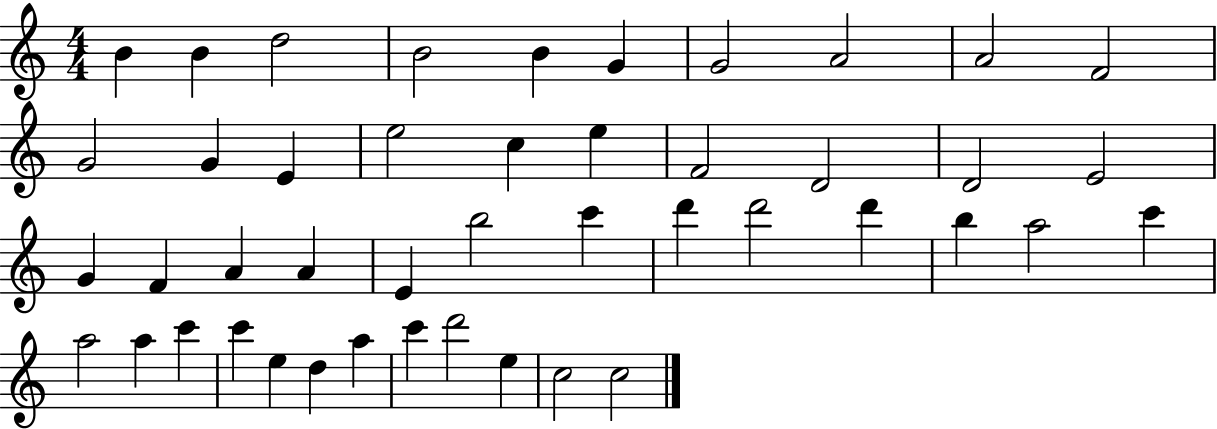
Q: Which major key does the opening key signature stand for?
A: C major